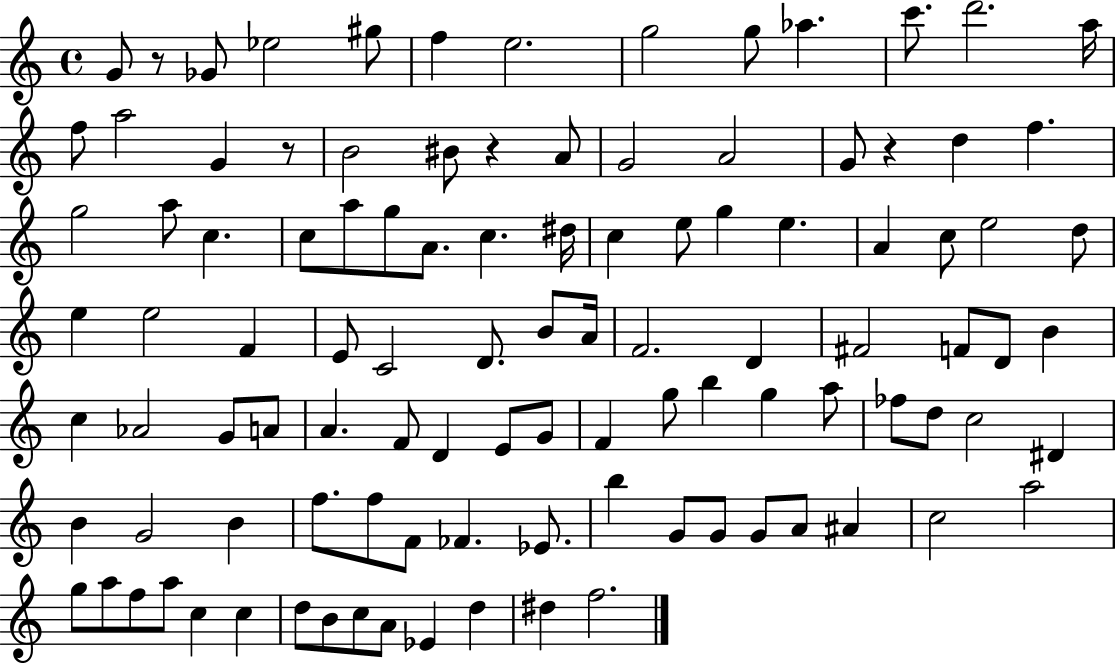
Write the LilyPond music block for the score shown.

{
  \clef treble
  \time 4/4
  \defaultTimeSignature
  \key c \major
  g'8 r8 ges'8 ees''2 gis''8 | f''4 e''2. | g''2 g''8 aes''4. | c'''8. d'''2. a''16 | \break f''8 a''2 g'4 r8 | b'2 bis'8 r4 a'8 | g'2 a'2 | g'8 r4 d''4 f''4. | \break g''2 a''8 c''4. | c''8 a''8 g''8 a'8. c''4. dis''16 | c''4 e''8 g''4 e''4. | a'4 c''8 e''2 d''8 | \break e''4 e''2 f'4 | e'8 c'2 d'8. b'8 a'16 | f'2. d'4 | fis'2 f'8 d'8 b'4 | \break c''4 aes'2 g'8 a'8 | a'4. f'8 d'4 e'8 g'8 | f'4 g''8 b''4 g''4 a''8 | fes''8 d''8 c''2 dis'4 | \break b'4 g'2 b'4 | f''8. f''8 f'8 fes'4. ees'8. | b''4 g'8 g'8 g'8 a'8 ais'4 | c''2 a''2 | \break g''8 a''8 f''8 a''8 c''4 c''4 | d''8 b'8 c''8 a'8 ees'4 d''4 | dis''4 f''2. | \bar "|."
}